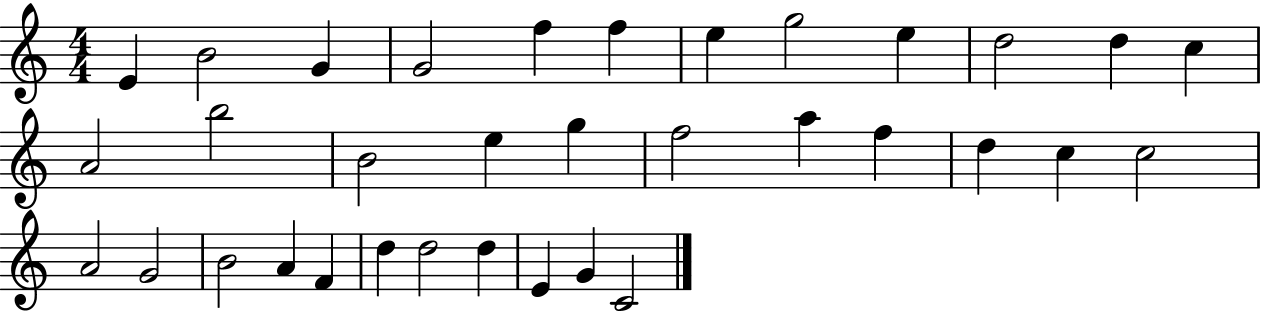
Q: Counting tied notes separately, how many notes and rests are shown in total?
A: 34